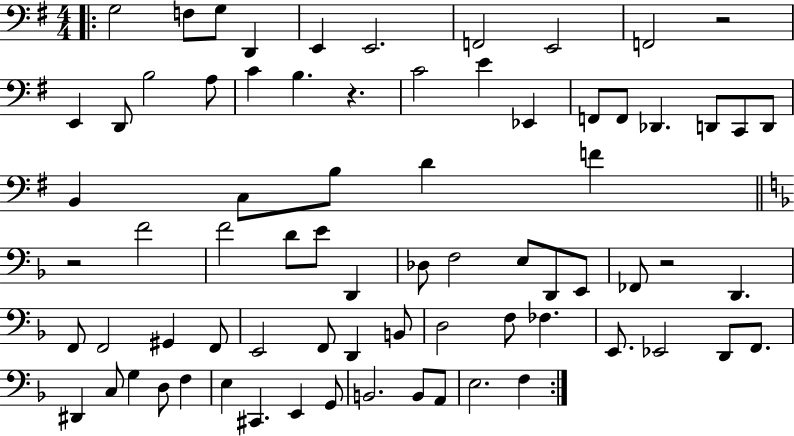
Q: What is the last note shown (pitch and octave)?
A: F3